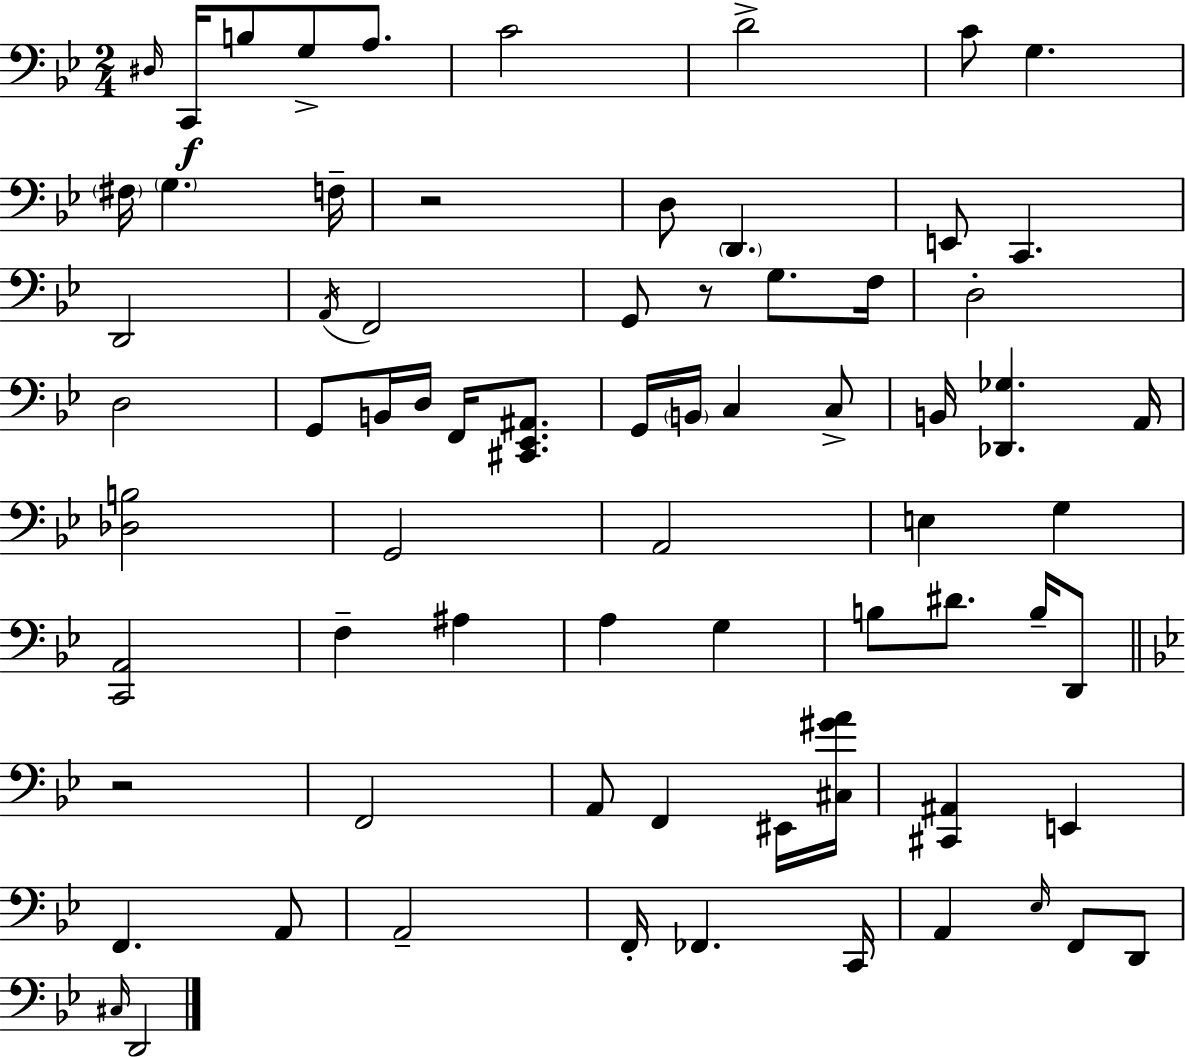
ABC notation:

X:1
T:
M:2/4
L:1/8
K:Gm clef=bass
{^D,/2} !f!C,,/2 =B, !accent!G, A,3/2 | C4 | !accent!D4 | C G,3 |
^F,/2 G,3 !tenuto!=F,/2 | z4 | D, D,,3 | =E,, C,,3 |
D,,4 | {/A,,/2} F,,4 | G,, z G,3/2 F,/2 | .D,4 |
D,4 | G,, =B,,/2 D,/2 F,,/2 [^C,,E,,^A,,]3/2 | G,,/2 =B,,/2 C,2 !accent!C, | =B,,/2 [_D,,_G,]3 A,,/2 |
[_D,=B,]4 | G,,4 | A,,4 | =E,2 G,2 |
[C,,A,,]4 | !tenuto!F,2 ^A,2 | A,2 G,2 | =B, ^D3/2 !tenuto!=B,/2 =D,, ||
K:Bb clef=bass
z4 | F,,4 | A,, F,,2 ^E,,/2 [^C,^GA]/2 | [^C,,^A,,]2 =E,,2 |
F,,3 A,, | !tenuto!A,,4 | .F,,/2 _F,,3 C,,/2 | A,,2 {E,/2} F,, D,, |
{^C,/2} D,,4 |]